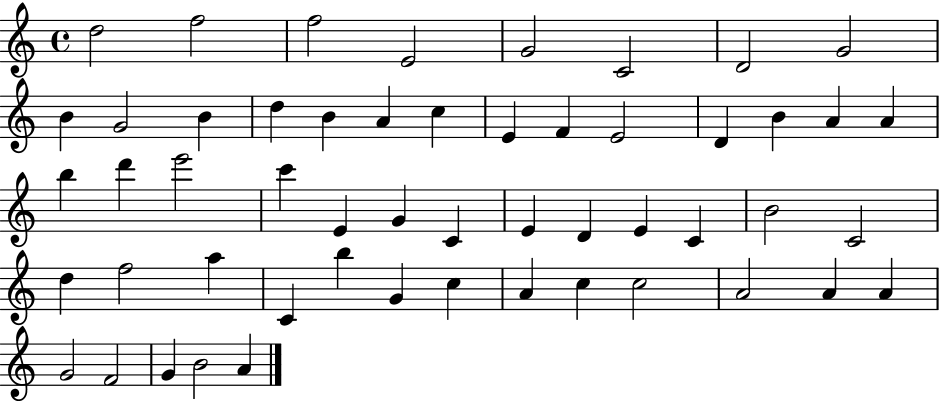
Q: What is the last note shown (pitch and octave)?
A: A4